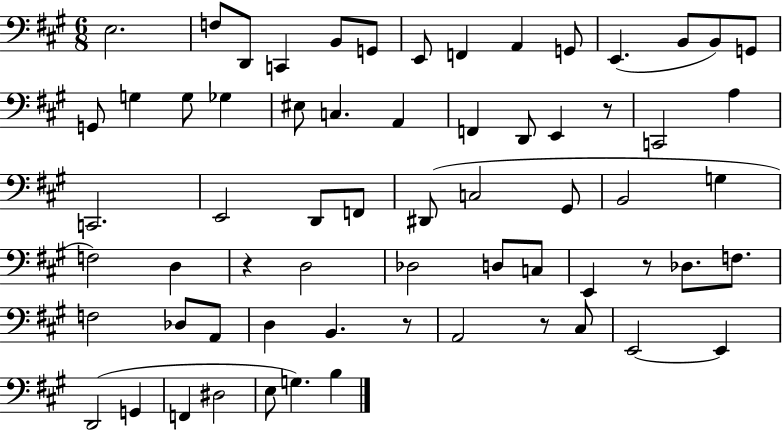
X:1
T:
M:6/8
L:1/8
K:A clef=bass
E,6 | =F, D,, =C,,2 B,, =G,, | E,, =F,,2 A,,2 =G,, | (E,,3 B,, B,,) =G,, |
=G,, =G,2 =G, _G,2 | ^E, =C,3 A,,2 | =F,,2 D,, E,,2 z | =C,,4 A,2 |
=C,,6 | E,,4 D,, =F,, | (^D,, =C,4 G,, | B,,4 =G,2 |
=F,4) D,2 | z2 D,4 | _D,4 =D, =C, | E,,2 z _D,3/2 =F,3/2 |
=F,4 _D, A,, | D,2 B,,3 z | A,,4 z C, | E,,4- E,,2 |
(D,,4 =G,,2 | =F,,2 ^D,4 | E, =G,3) B,2 |]